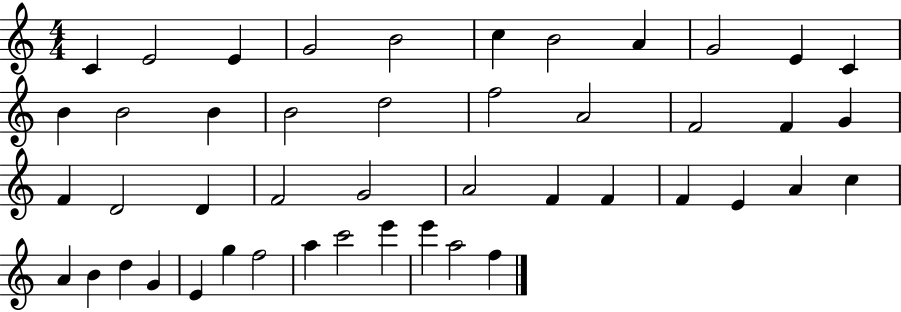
C4/q E4/h E4/q G4/h B4/h C5/q B4/h A4/q G4/h E4/q C4/q B4/q B4/h B4/q B4/h D5/h F5/h A4/h F4/h F4/q G4/q F4/q D4/h D4/q F4/h G4/h A4/h F4/q F4/q F4/q E4/q A4/q C5/q A4/q B4/q D5/q G4/q E4/q G5/q F5/h A5/q C6/h E6/q E6/q A5/h F5/q